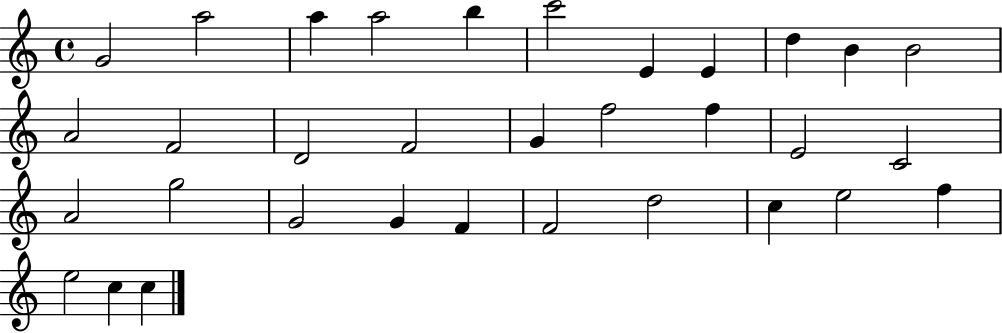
G4/h A5/h A5/q A5/h B5/q C6/h E4/q E4/q D5/q B4/q B4/h A4/h F4/h D4/h F4/h G4/q F5/h F5/q E4/h C4/h A4/h G5/h G4/h G4/q F4/q F4/h D5/h C5/q E5/h F5/q E5/h C5/q C5/q